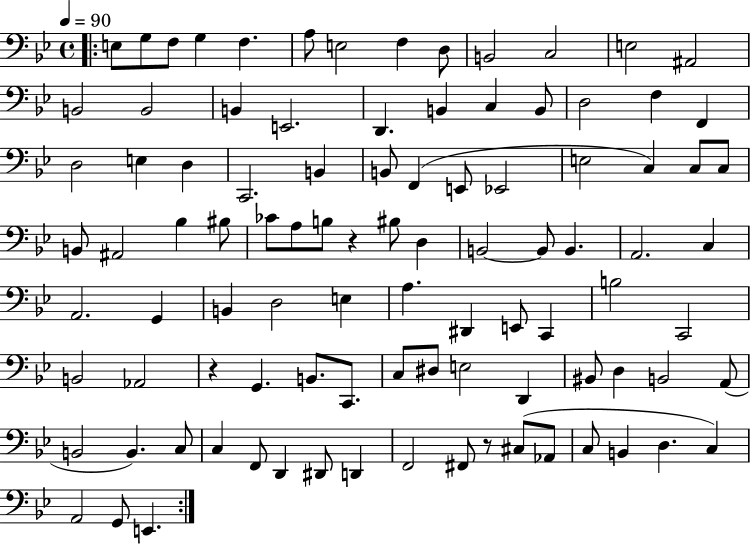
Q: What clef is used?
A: bass